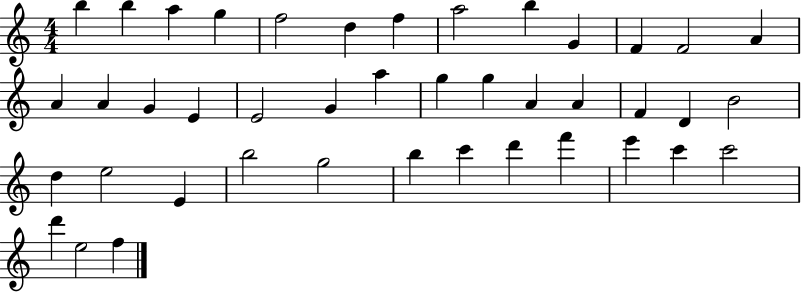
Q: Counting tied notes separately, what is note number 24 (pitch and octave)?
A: A4